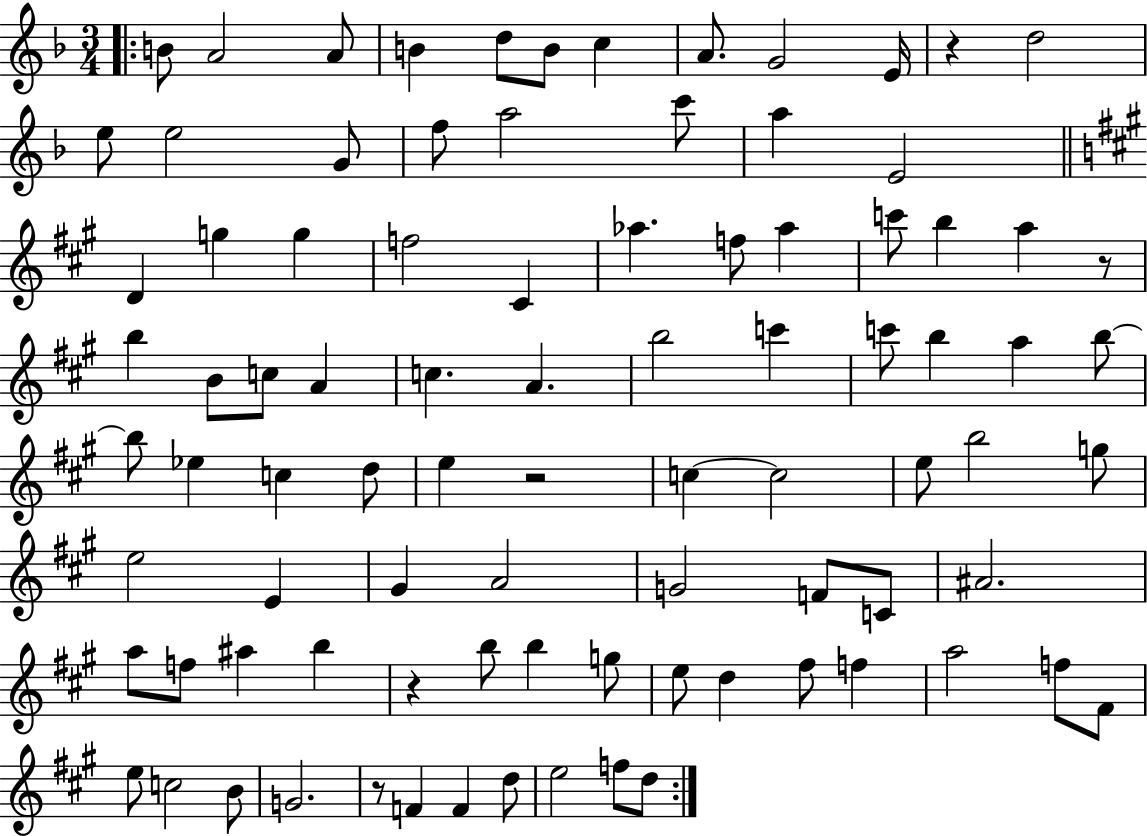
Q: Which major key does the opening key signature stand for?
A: F major